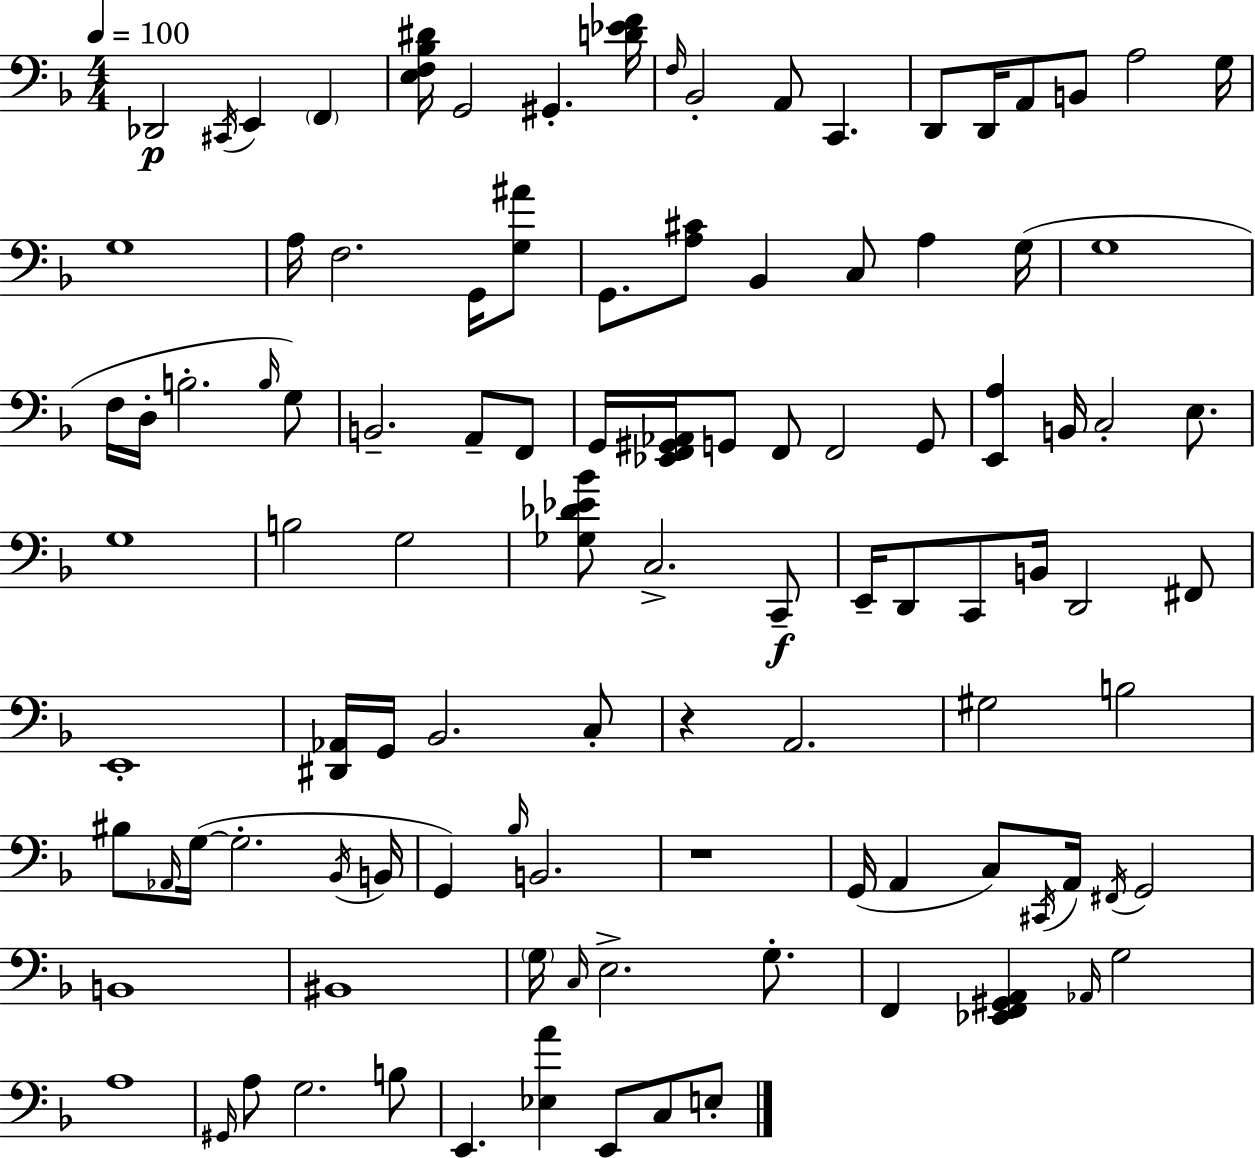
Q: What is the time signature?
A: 4/4